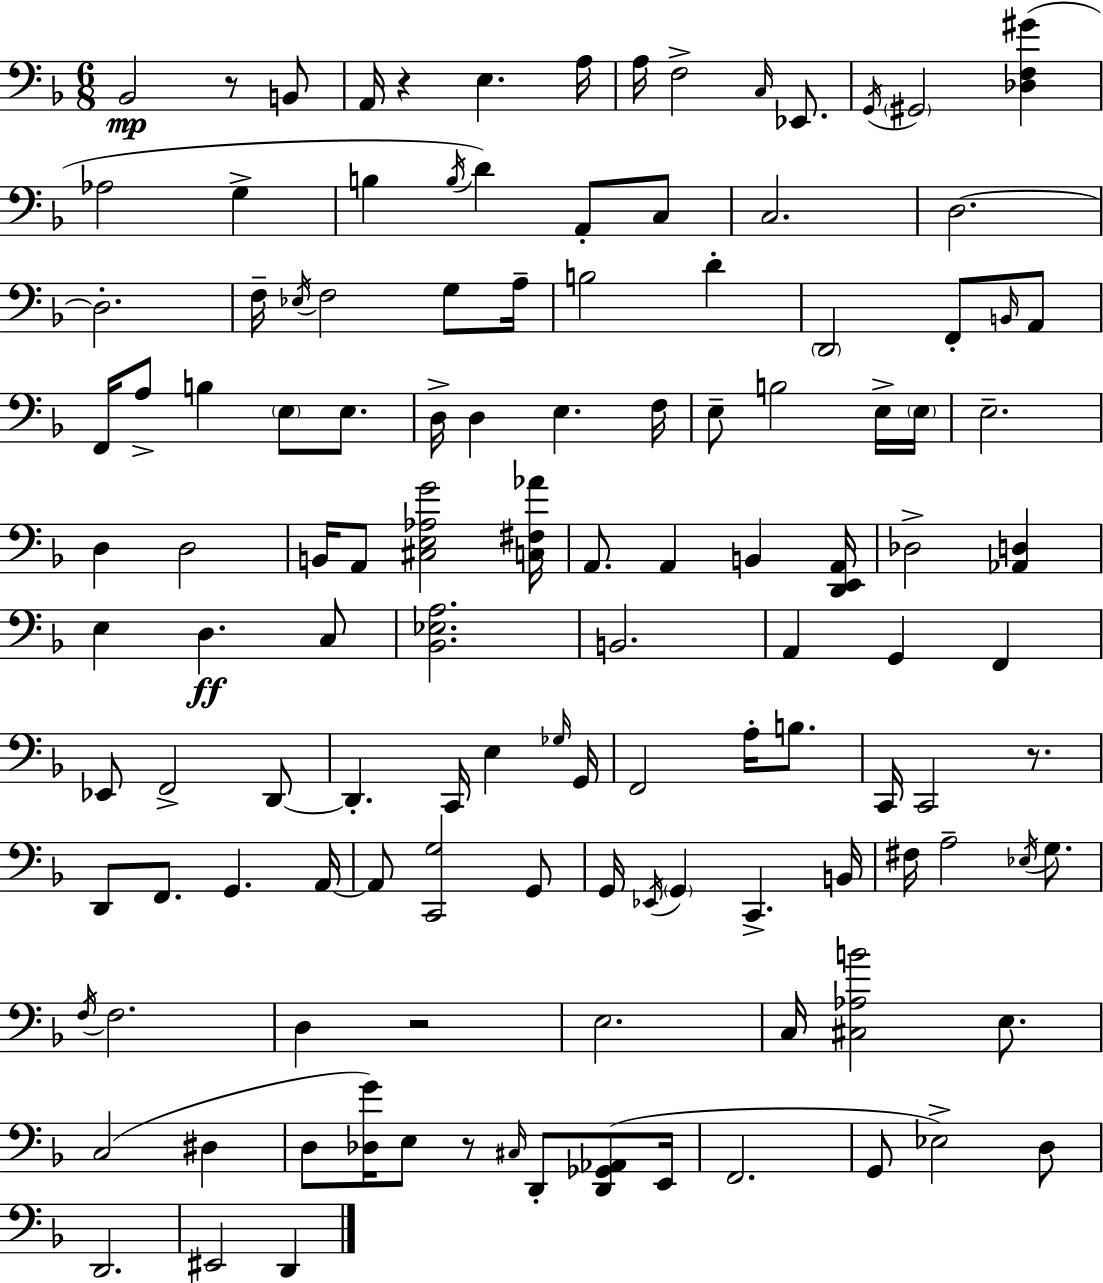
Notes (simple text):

Bb2/h R/e B2/e A2/s R/q E3/q. A3/s A3/s F3/h {C3/s} Eb2/e. {G2/s} G#2/h [Db3,F3,G#4]/q Ab3/h G3/q B3/q {B3/s} D4/q A2/e C3/e C3/h. D3/h. D3/h. F3/s {Eb3/s} F3/h G3/e A3/s B3/h D4/q D2/h F2/e {B2/s} A2/e F2/s A3/e B3/q E3/e E3/e. D3/s D3/q E3/q. F3/s E3/e B3/h E3/s E3/s E3/h. D3/q D3/h B2/s A2/e [C#3,E3,Ab3,G4]/h [C3,F#3,Ab4]/s A2/e. A2/q B2/q [D2,E2,A2]/s Db3/h [Ab2,D3]/q E3/q D3/q. C3/e [Bb2,Eb3,A3]/h. B2/h. A2/q G2/q F2/q Eb2/e F2/h D2/e D2/q. C2/s E3/q {Gb3/s} G2/s F2/h A3/s B3/e. C2/s C2/h R/e. D2/e F2/e. G2/q. A2/s A2/e [C2,G3]/h G2/e G2/s {Eb2/s} G2/q C2/q. B2/s F#3/s A3/h {Eb3/s} G3/e. {F3/s} F3/h. D3/q R/h E3/h. C3/s [C#3,Ab3,B4]/h E3/e. C3/h D#3/q D3/e [Db3,G4]/s E3/e R/e {C#3/s} D2/e [D2,Gb2,Ab2]/e E2/s F2/h. G2/e Eb3/h D3/e D2/h. E#2/h D2/q